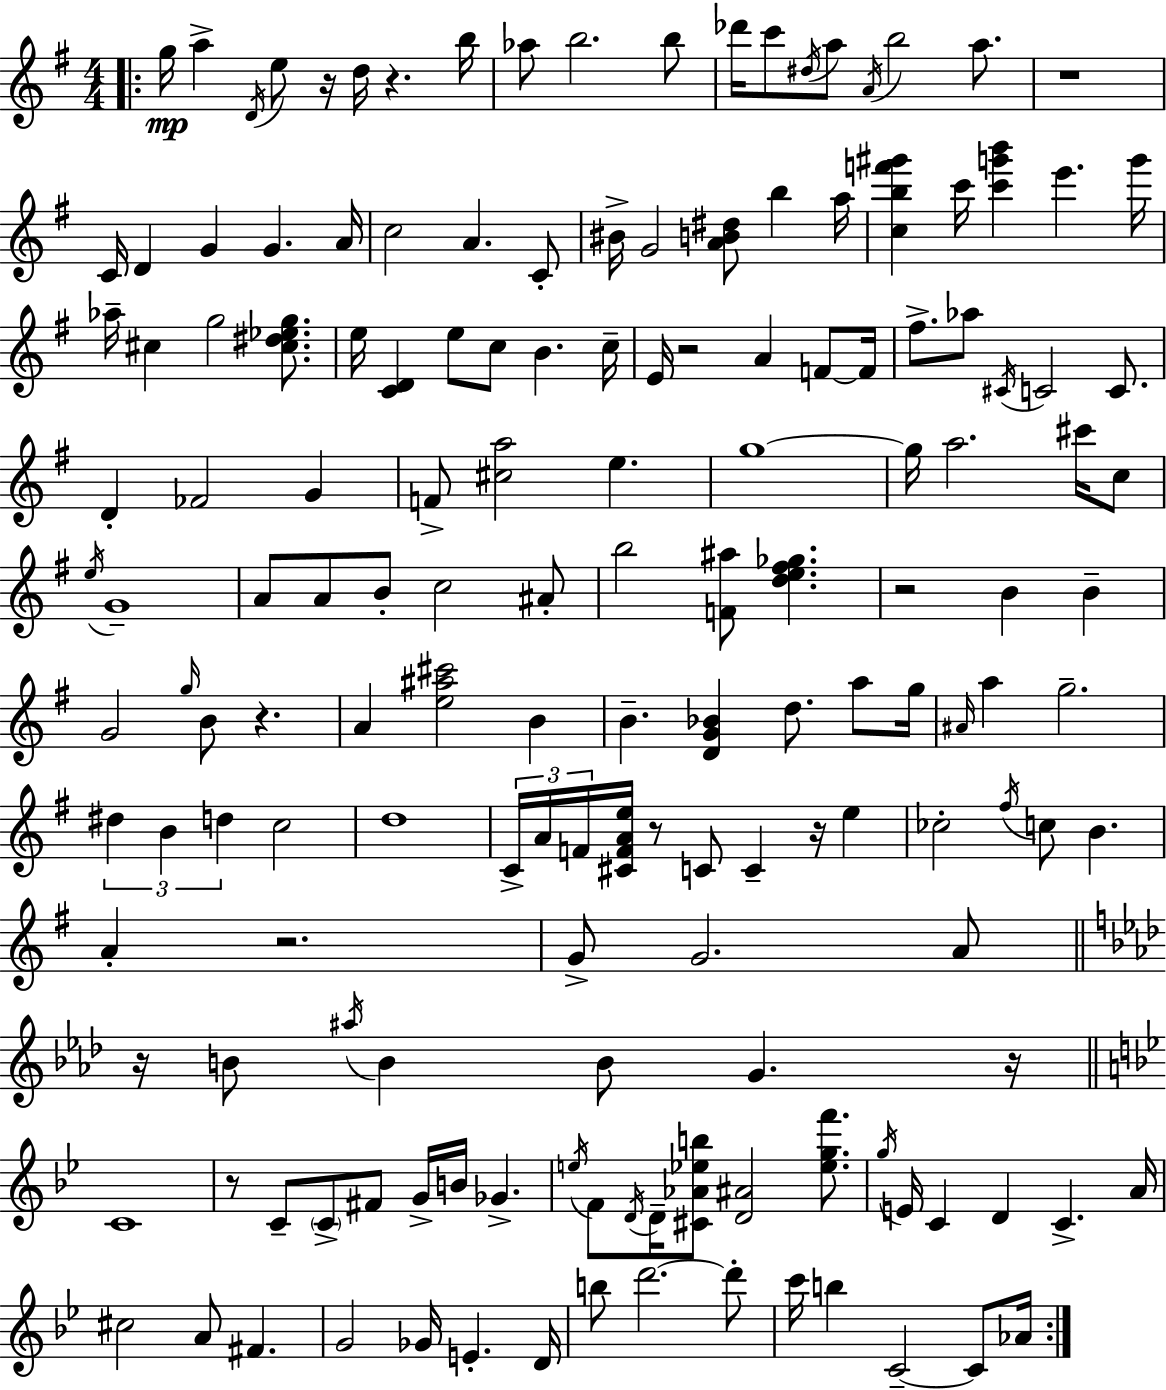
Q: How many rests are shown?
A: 12